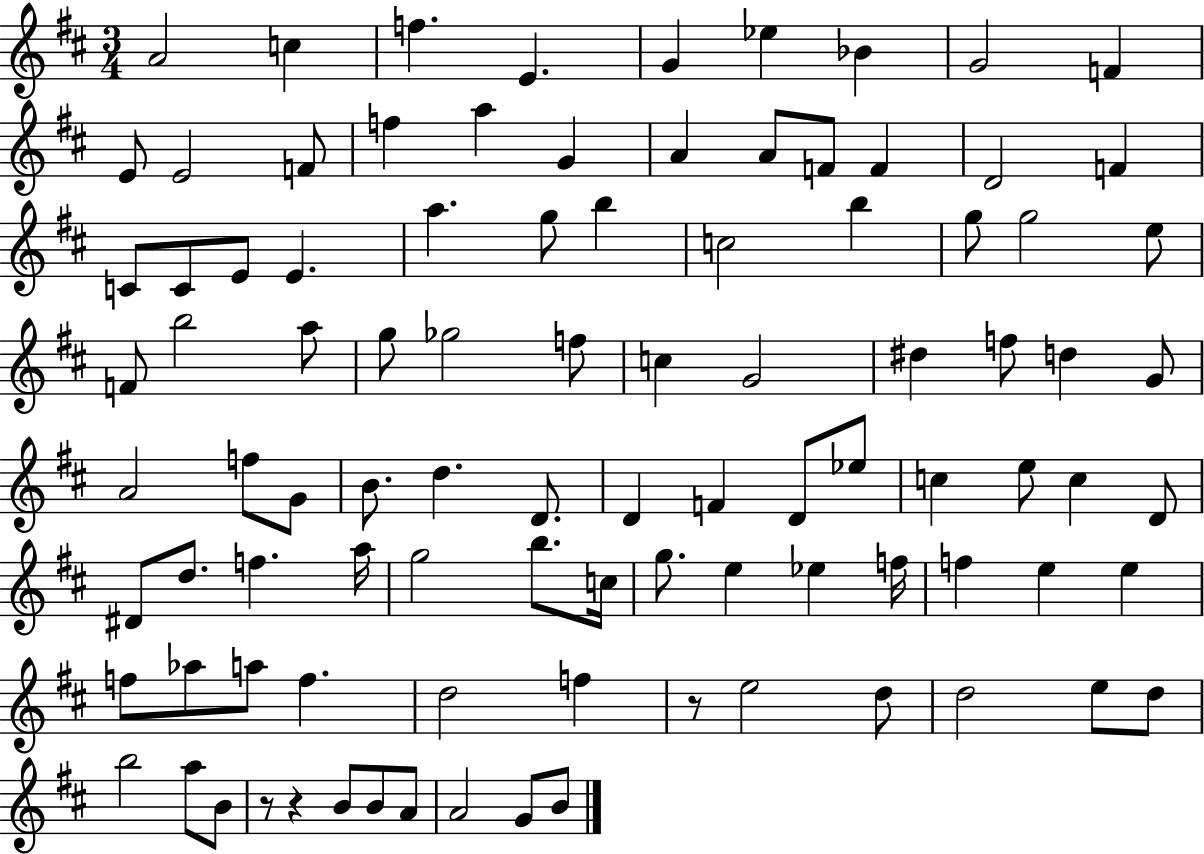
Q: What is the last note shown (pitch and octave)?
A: B4